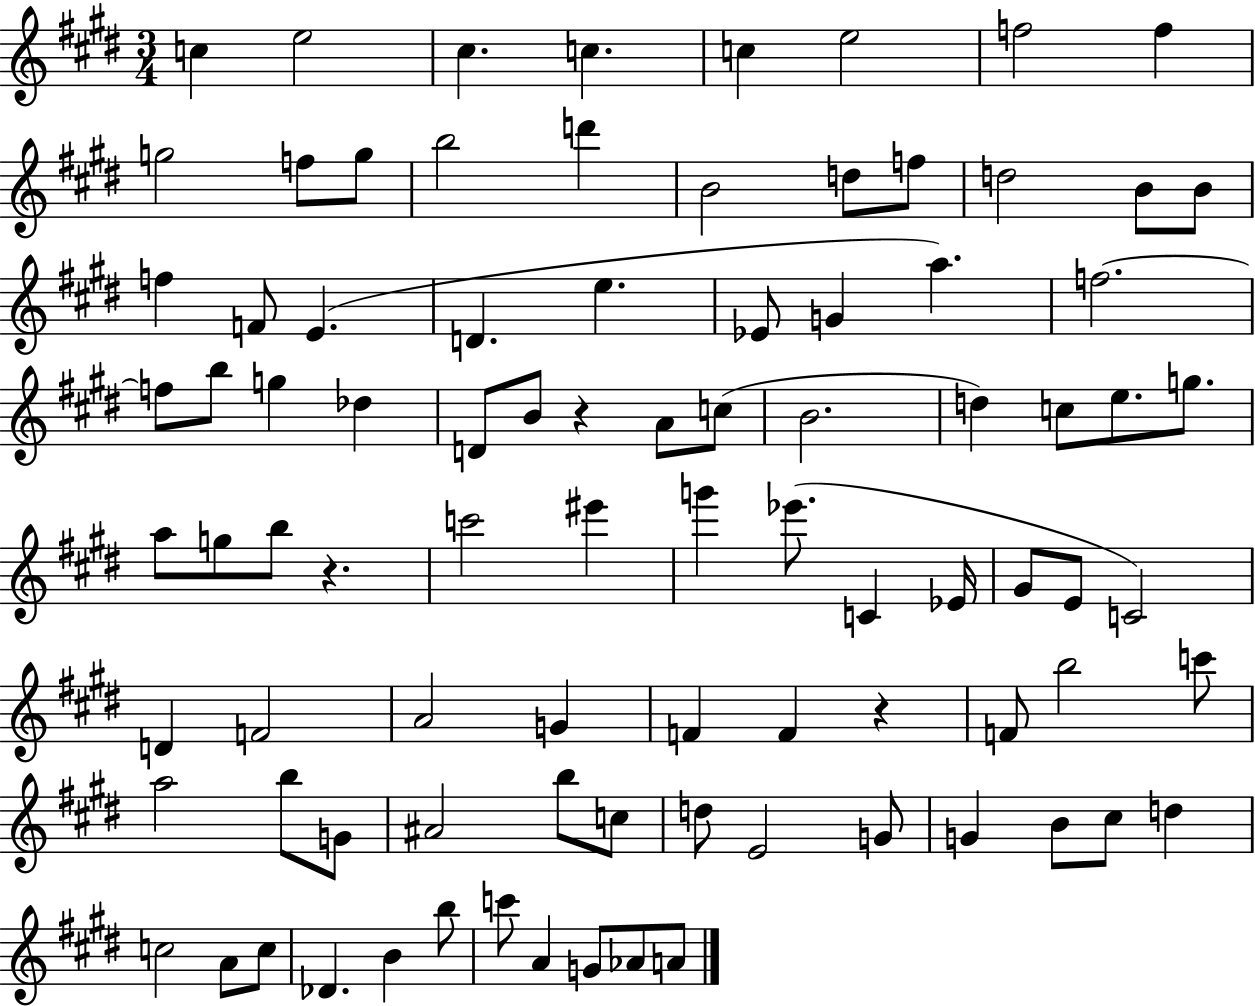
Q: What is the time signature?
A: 3/4